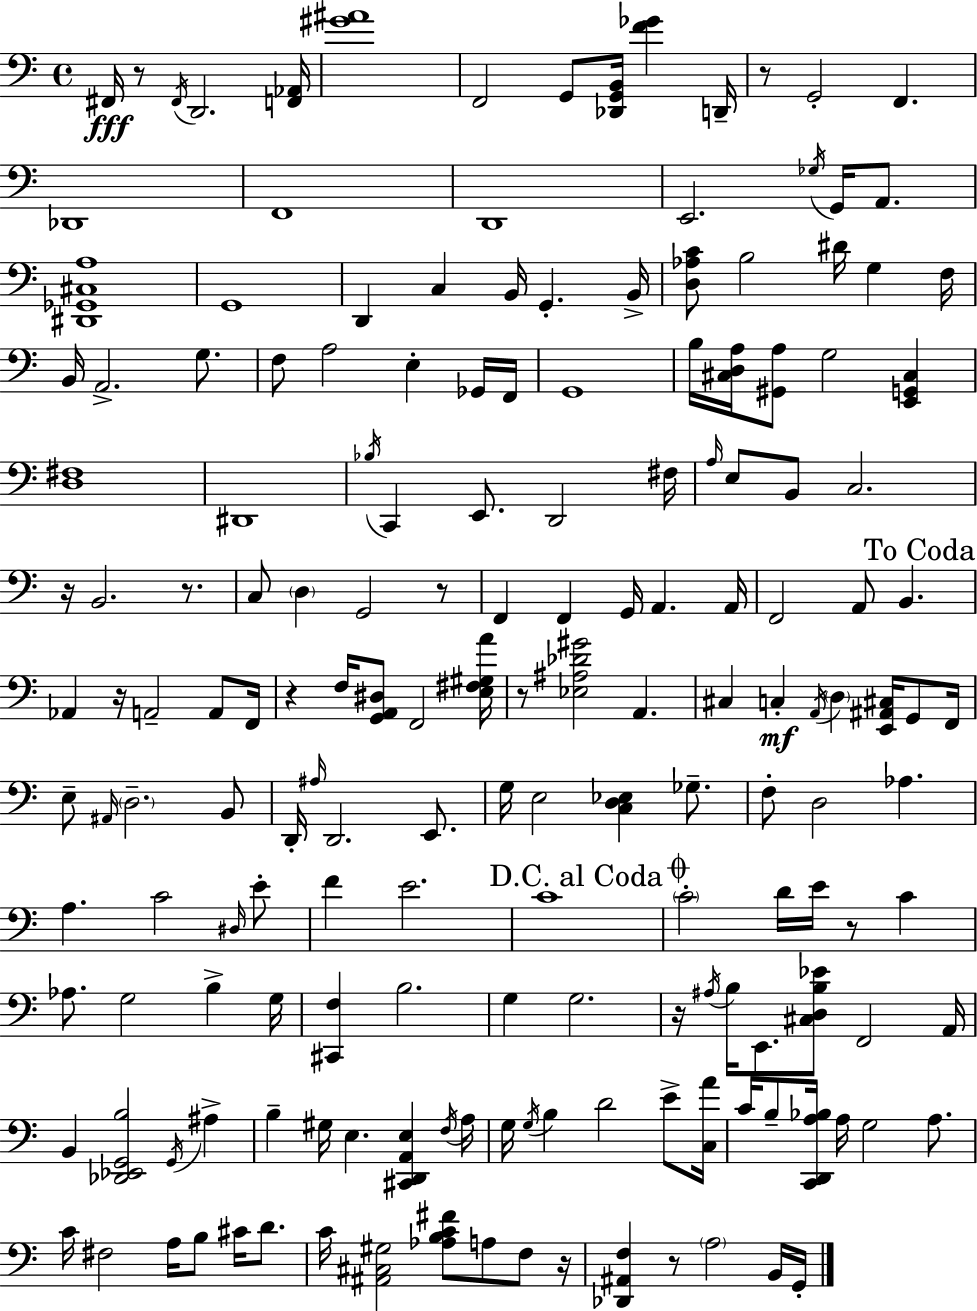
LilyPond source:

{
  \clef bass
  \time 4/4
  \defaultTimeSignature
  \key a \minor
  fis,16\fff r8 \acciaccatura { fis,16 } d,2. <f, aes,>16 | <gis' ais'>1 | f,2 g,8 <des, g, b,>16 <f' ges'>4 d,16-- | r8 g,2-. f,4. | \break des,1 | f,1 | d,1 | e,2. \acciaccatura { ges16 } g,16 a,8. | \break <dis, ges, cis a>1 | g,1 | d,4 c4 b,16 g,4.-. b,16-> | <d aes c'>8 b2 dis'16 g4 f16 | \break b,16 a,2.-> g8. | f8 a2 e4-. ges,16 f,16 | g,1 | b16 <cis d a>16 <gis, a>8 g2 <e, g, cis>4 | \break <d fis>1 | dis,1 | \acciaccatura { bes16 } c,4 e,8. d,2 fis16 | \grace { a16 } e8 b,8 c2. | \break r16 b,2. r8. | c8 \parenthesize d4 g,2 r8 | f,4 f,4 g,16 a,4. a,16 | f,2 a,8 b,4. | \break \once \override Score.RehearsalMark.break-visibility = #begin-of-line-invisible \once \override Score.RehearsalMark.self-alignment-X = #RIGHT \mark "To Coda" aes,4 r16 a,2-- a,8 f,16 | r4 f16 <g, a, dis>8 f,2 <e fis gis a'>16 | r8 <ees ais des' gis'>2 a,4. | cis4 c4-.\mf \acciaccatura { a,16 } \parenthesize d4 <e, ais, cis>16 g,8 f,16 | \break e8-- \grace { ais,16 } \parenthesize d2.-- b,8 | d,16-. \grace { ais16 } d,2. e,8. | g16 e2 <c d ees>4 ges8.-- | f8-. d2 aes4. | \break a4. c'2 \grace { dis16 } e'8-. | f'4 e'2. | c'1 | \once \override Score.RehearsalMark.break-visibility = #begin-of-line-invisible \once \override Score.RehearsalMark.self-alignment-X = #RIGHT \mark "D.C. al Coda" <>^\markup { \musicglyph "scripts.coda" } \parenthesize c'2-. d'16 e'16 r8 c'4 | \break aes8. g2 b4-> g16 | <cis, f>4 b2. | g4 g2. | r16 \acciaccatura { ais16 } b16 e,8. <cis d b ees'>8 f,2 a,16 | \break b,4 <des, ees, g, b>2 \acciaccatura { g,16 } ais4-> | b4-- gis16 e4. <cis, d, a, e>4 \acciaccatura { f16 } a16 | g16 \acciaccatura { g16 } b4 d'2 e'8-> <c a'>16 | c'16 b8-- <c, d, a bes>16 a16 g2 a8. | \break c'16 fis2 a16 b8 cis'16 d'8. | c'16 <ais, cis gis>2 <aes b c' fis'>8 a8 f8 r16 | <des, ais, f>4 r8 \parenthesize a2 b,16 g,16-. | \bar "|."
}